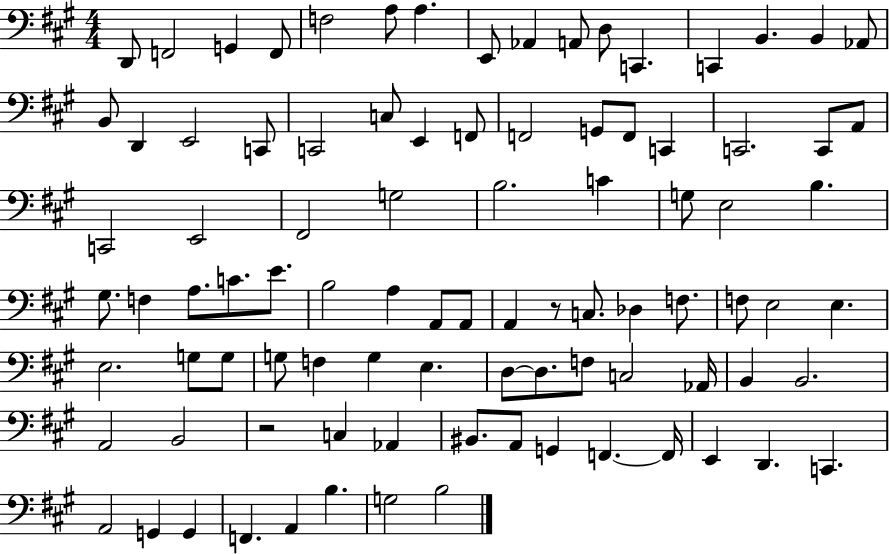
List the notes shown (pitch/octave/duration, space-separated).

D2/e F2/h G2/q F2/e F3/h A3/e A3/q. E2/e Ab2/q A2/e D3/e C2/q. C2/q B2/q. B2/q Ab2/e B2/e D2/q E2/h C2/e C2/h C3/e E2/q F2/e F2/h G2/e F2/e C2/q C2/h. C2/e A2/e C2/h E2/h F#2/h G3/h B3/h. C4/q G3/e E3/h B3/q. G#3/e. F3/q A3/e. C4/e. E4/e. B3/h A3/q A2/e A2/e A2/q R/e C3/e. Db3/q F3/e. F3/e E3/h E3/q. E3/h. G3/e G3/e G3/e F3/q G3/q E3/q. D3/e D3/e. F3/e C3/h Ab2/s B2/q B2/h. A2/h B2/h R/h C3/q Ab2/q B#2/e. A2/e G2/q F2/q. F2/s E2/q D2/q. C2/q. A2/h G2/q G2/q F2/q. A2/q B3/q. G3/h B3/h